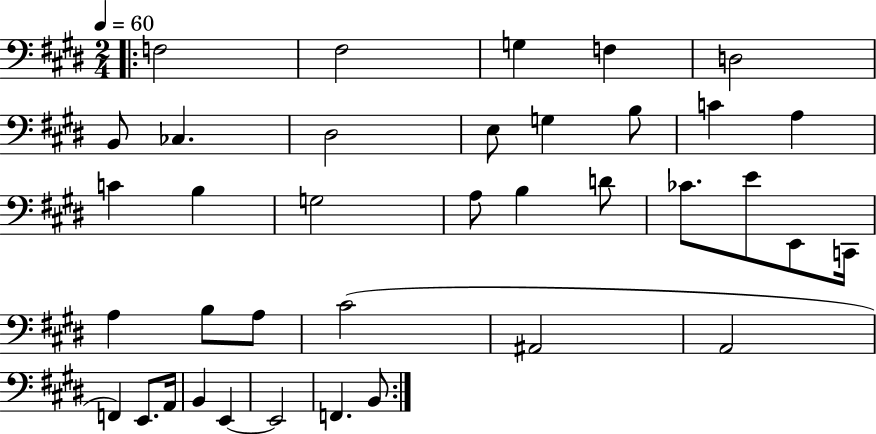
{
  \clef bass
  \numericTimeSignature
  \time 2/4
  \key e \major
  \tempo 4 = 60
  \repeat volta 2 { \bar ".|:" f2 | fis2 | g4 f4 | d2 | \break b,8 ces4. | dis2 | e8 g4 b8 | c'4 a4 | \break c'4 b4 | g2 | a8 b4 d'8 | ces'8. e'8 e,8 c,16 | \break a4 b8 a8 | cis'2( | ais,2 | a,2 | \break f,4) e,8. a,16 | b,4 e,4~ | e,2 | f,4. b,8 | \break }
}